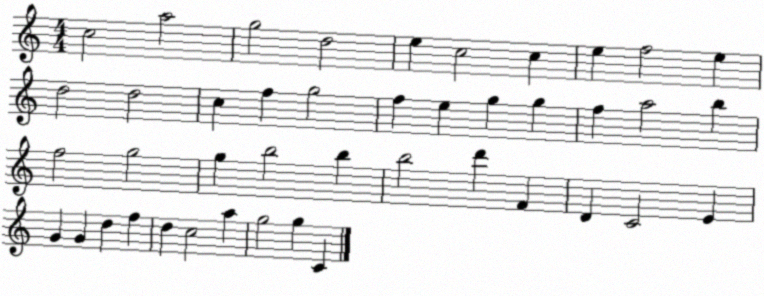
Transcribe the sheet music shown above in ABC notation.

X:1
T:
M:4/4
L:1/8
K:C
c4 a4 | g4 d4 | e2 c4 c2 | e2 f4 e2 |
d4 d4 | c2 f2 g4 | f2 e2 g2 g2 | f2 a4 b2 |
f4 g4 | g2 b4 b2 | b4 d'2 F2 | D2 C4 E2 |
G2 G2 d2 f2 | d2 c4 a2 | g4 g2 C2 |]